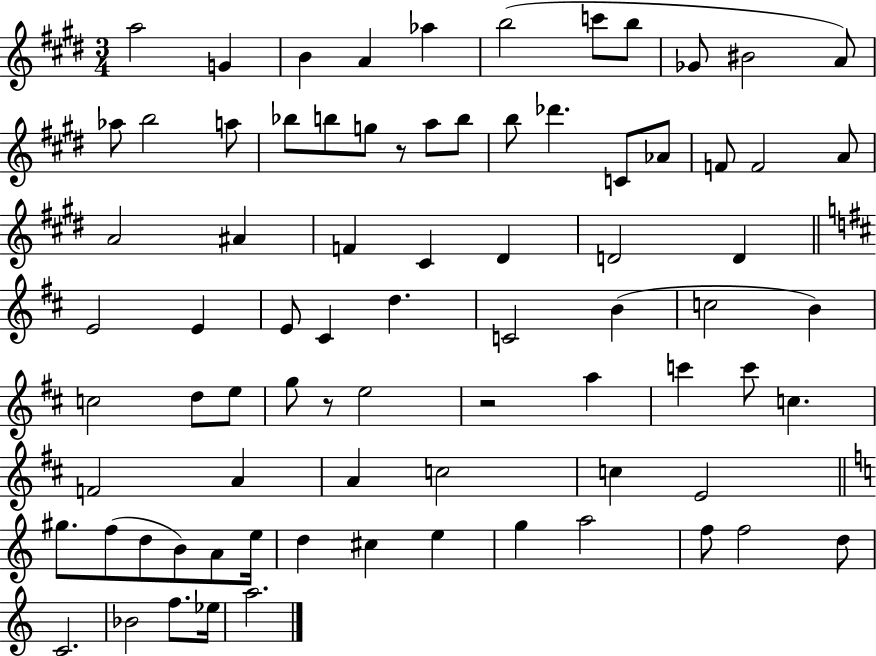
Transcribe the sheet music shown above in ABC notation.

X:1
T:
M:3/4
L:1/8
K:E
a4 =G2 | B2 A2 _a2 | (b4 =c' b | _G ^B4 A) |
_a b4 =a | _b =b =g z a =b | b _d'3 =C _A | =F =F4 A |
A4 ^A2 | =F2 C2 D2 | =D4 =D2 ||
K:D
E4 E2 | E C2 d3 | =C4 (B2 | =c4 B2) |
=c4 d e | g z e4 | z4 a2 | =c'2 =c' =c3 |
=F4 A2 | A2 =c4 | =c2 E4 ||
K:Am
^g3/2 (f d B) A e/2 | d2 ^c2 e2 | g2 a4 | f f4 d |
C6 | _B4 f3/2 _e/2 | a6 |]